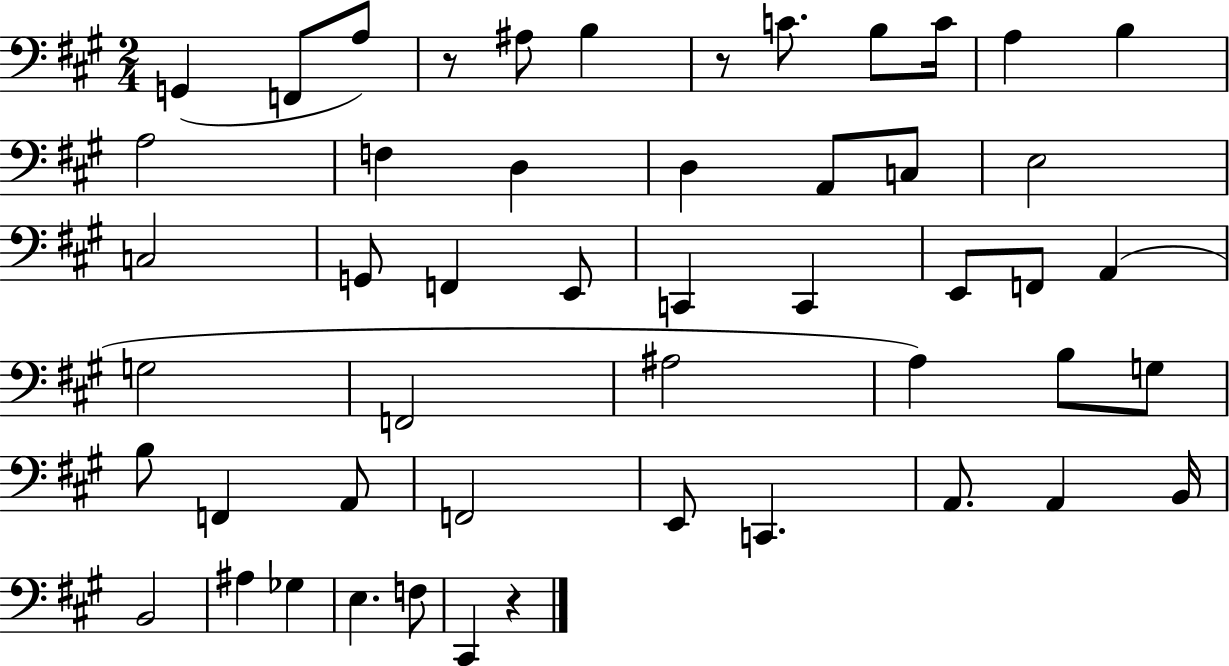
{
  \clef bass
  \numericTimeSignature
  \time 2/4
  \key a \major
  g,4( f,8 a8) | r8 ais8 b4 | r8 c'8. b8 c'16 | a4 b4 | \break a2 | f4 d4 | d4 a,8 c8 | e2 | \break c2 | g,8 f,4 e,8 | c,4 c,4 | e,8 f,8 a,4( | \break g2 | f,2 | ais2 | a4) b8 g8 | \break b8 f,4 a,8 | f,2 | e,8 c,4. | a,8. a,4 b,16 | \break b,2 | ais4 ges4 | e4. f8 | cis,4 r4 | \break \bar "|."
}